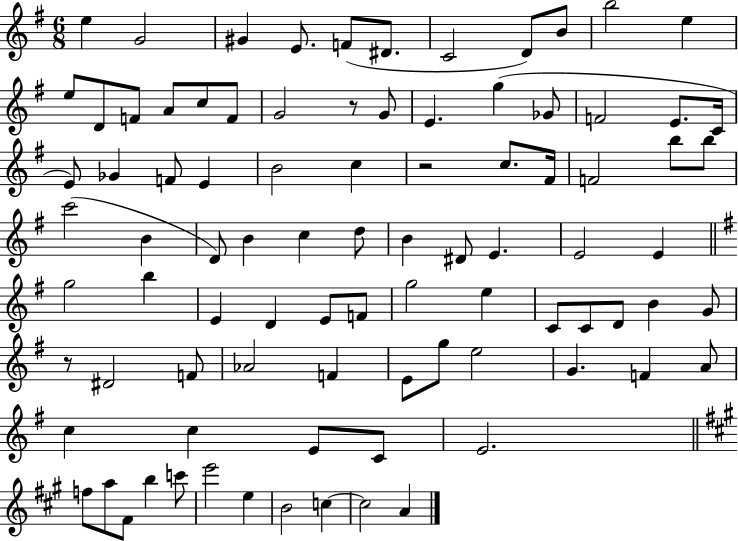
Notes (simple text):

E5/q G4/h G#4/q E4/e. F4/e D#4/e. C4/h D4/e B4/e B5/h E5/q E5/e D4/e F4/e A4/e C5/e F4/e G4/h R/e G4/e E4/q. G5/q Gb4/e F4/h E4/e. C4/s E4/e Gb4/q F4/e E4/q B4/h C5/q R/h C5/e. F#4/s F4/h B5/e B5/e C6/h B4/q D4/e B4/q C5/q D5/e B4/q D#4/e E4/q. E4/h E4/q G5/h B5/q E4/q D4/q E4/e F4/e G5/h E5/q C4/e C4/e D4/e B4/q G4/e R/e D#4/h F4/e Ab4/h F4/q E4/e G5/e E5/h G4/q. F4/q A4/e C5/q C5/q E4/e C4/e E4/h. F5/e A5/e F#4/e B5/q C6/e E6/h E5/q B4/h C5/q C5/h A4/q